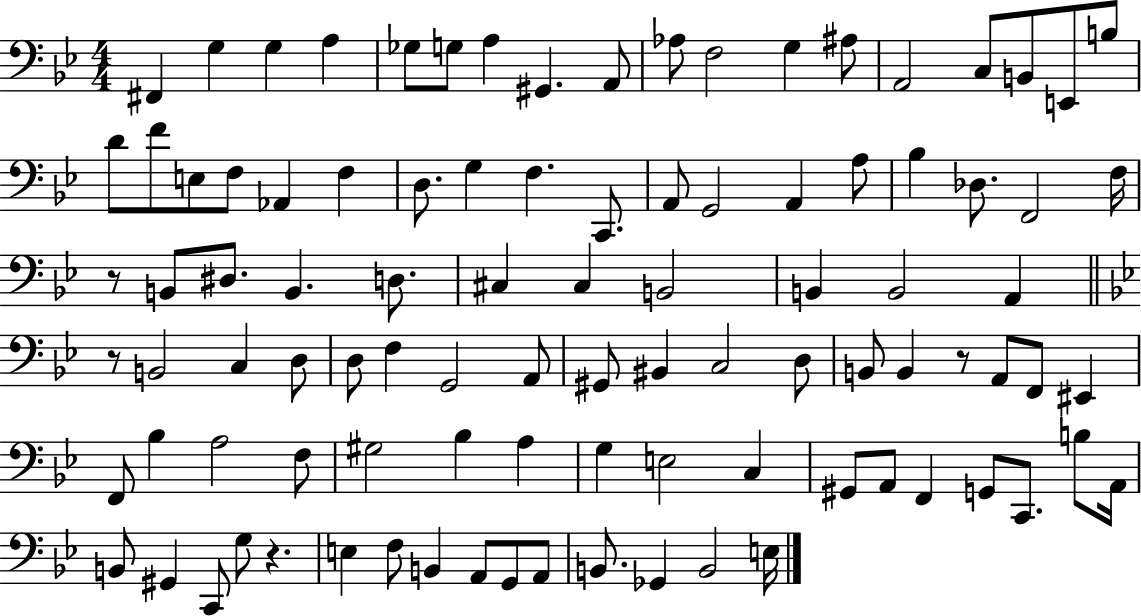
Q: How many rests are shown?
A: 4